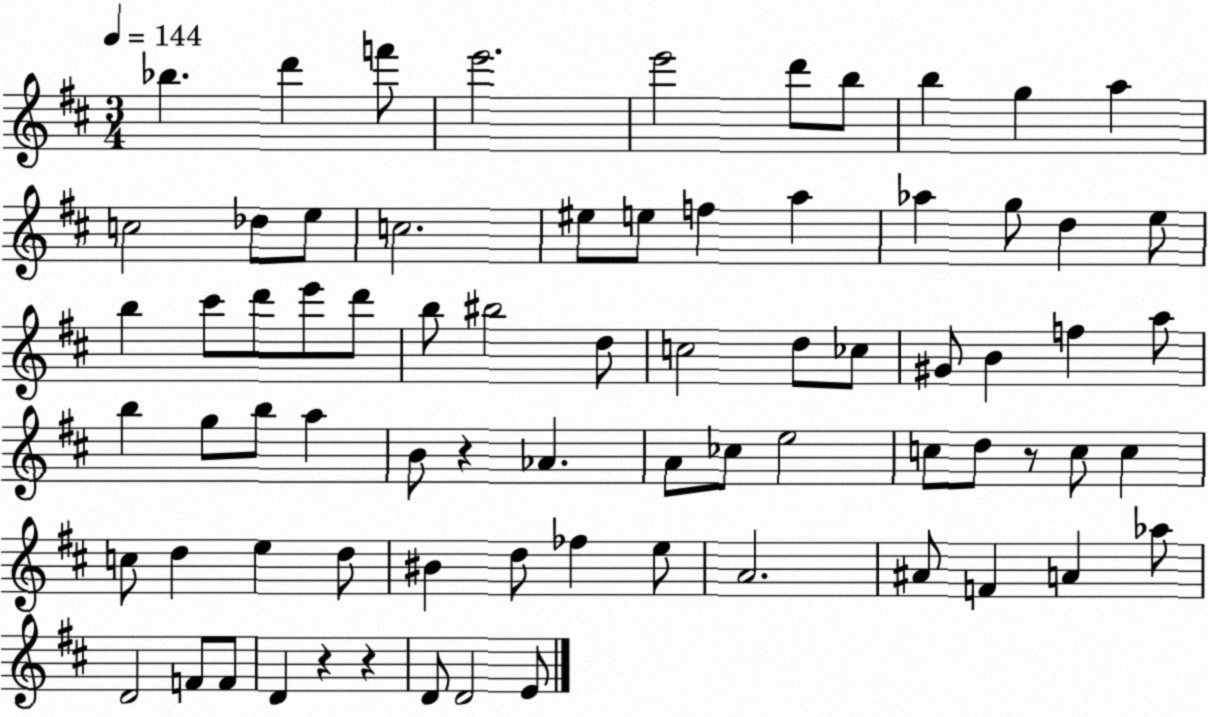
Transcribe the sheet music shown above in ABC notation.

X:1
T:
M:3/4
L:1/8
Q:1/4=144
K:D
_b3 d'2 =f' | e'6 | e'4 d' b | b2 g2 a2 |
=c4 _d e | =c6 | ^e =e =f2 a2 | _a2 g d2 e |
b2 c' d' e' d' | b ^b4 d | =c4 d _c | ^G B2 =f2 a |
b2 g b a2 | B z2 _A3 | A _c e4 | =c d z =c =c2 |
=c d2 e2 d | ^B2 d _f2 e | A6 | ^A =F2 =A2 _a |
D4 =F =F | D2 z2 z2 | D D4 E |]